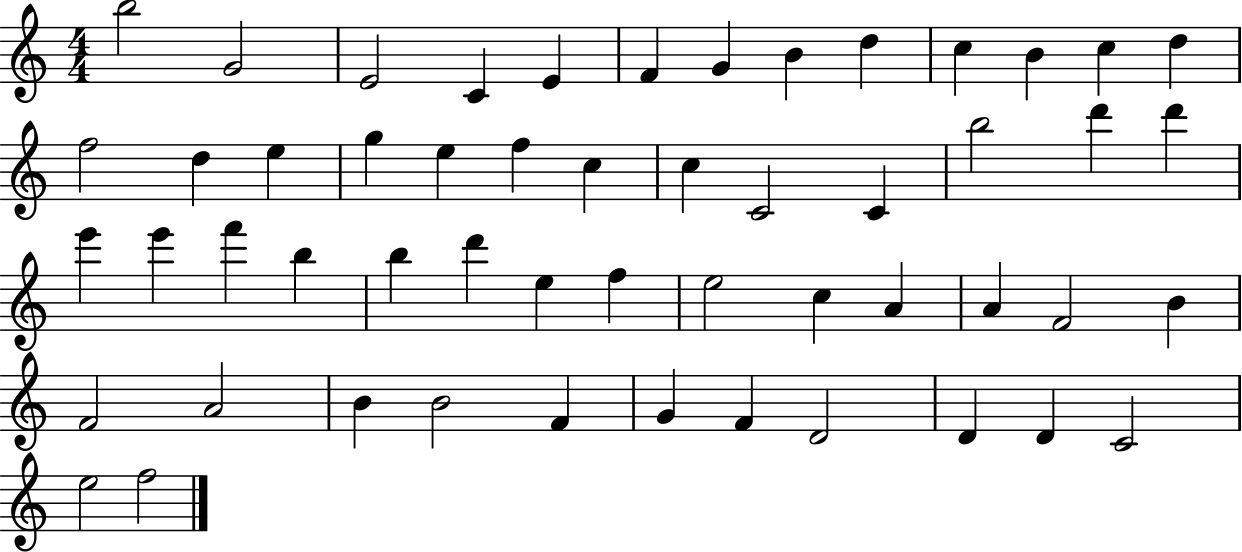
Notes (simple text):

B5/h G4/h E4/h C4/q E4/q F4/q G4/q B4/q D5/q C5/q B4/q C5/q D5/q F5/h D5/q E5/q G5/q E5/q F5/q C5/q C5/q C4/h C4/q B5/h D6/q D6/q E6/q E6/q F6/q B5/q B5/q D6/q E5/q F5/q E5/h C5/q A4/q A4/q F4/h B4/q F4/h A4/h B4/q B4/h F4/q G4/q F4/q D4/h D4/q D4/q C4/h E5/h F5/h